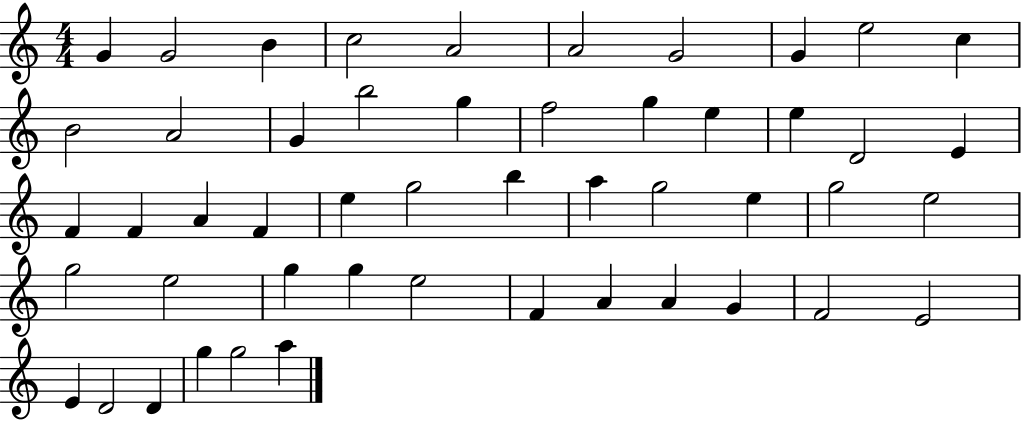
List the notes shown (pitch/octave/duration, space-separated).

G4/q G4/h B4/q C5/h A4/h A4/h G4/h G4/q E5/h C5/q B4/h A4/h G4/q B5/h G5/q F5/h G5/q E5/q E5/q D4/h E4/q F4/q F4/q A4/q F4/q E5/q G5/h B5/q A5/q G5/h E5/q G5/h E5/h G5/h E5/h G5/q G5/q E5/h F4/q A4/q A4/q G4/q F4/h E4/h E4/q D4/h D4/q G5/q G5/h A5/q